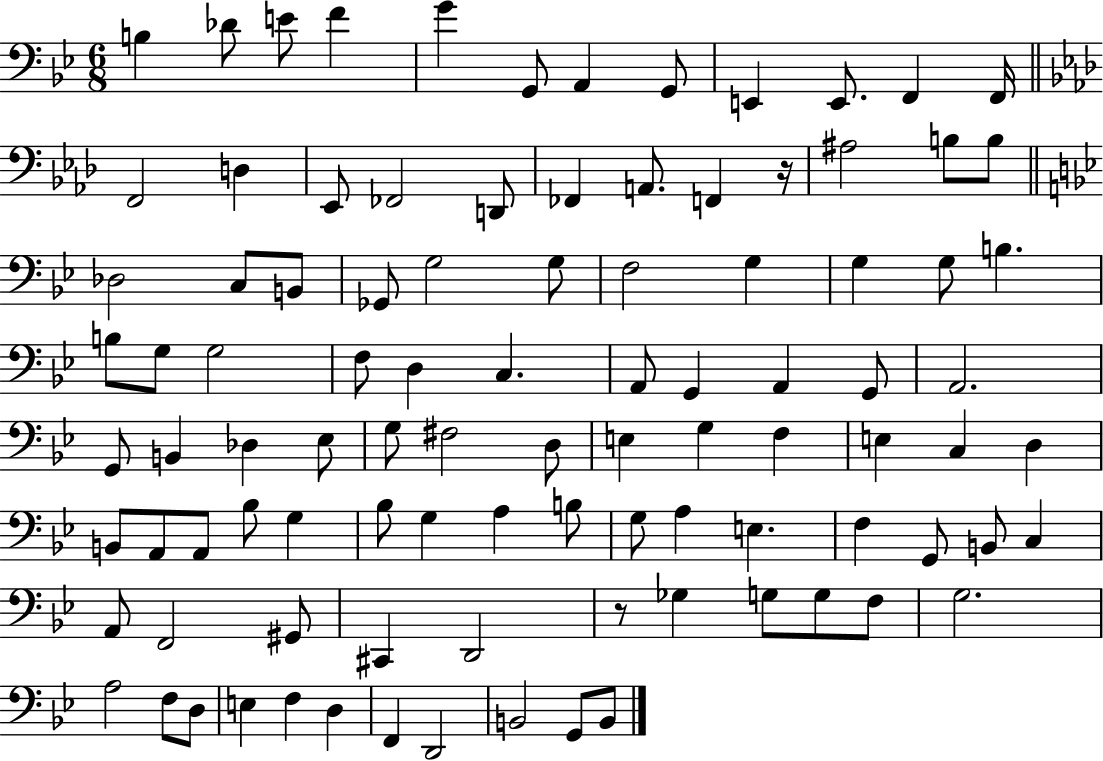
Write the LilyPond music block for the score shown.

{
  \clef bass
  \numericTimeSignature
  \time 6/8
  \key bes \major
  b4 des'8 e'8 f'4 | g'4 g,8 a,4 g,8 | e,4 e,8. f,4 f,16 | \bar "||" \break \key aes \major f,2 d4 | ees,8 fes,2 d,8 | fes,4 a,8. f,4 r16 | ais2 b8 b8 | \break \bar "||" \break \key bes \major des2 c8 b,8 | ges,8 g2 g8 | f2 g4 | g4 g8 b4. | \break b8 g8 g2 | f8 d4 c4. | a,8 g,4 a,4 g,8 | a,2. | \break g,8 b,4 des4 ees8 | g8 fis2 d8 | e4 g4 f4 | e4 c4 d4 | \break b,8 a,8 a,8 bes8 g4 | bes8 g4 a4 b8 | g8 a4 e4. | f4 g,8 b,8 c4 | \break a,8 f,2 gis,8 | cis,4 d,2 | r8 ges4 g8 g8 f8 | g2. | \break a2 f8 d8 | e4 f4 d4 | f,4 d,2 | b,2 g,8 b,8 | \break \bar "|."
}